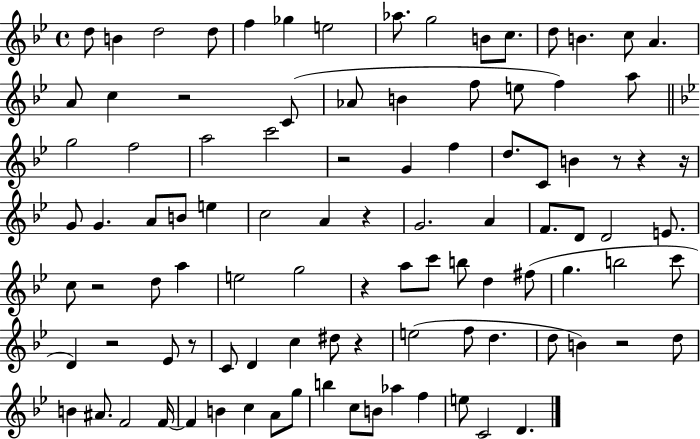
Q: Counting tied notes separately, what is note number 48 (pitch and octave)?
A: D5